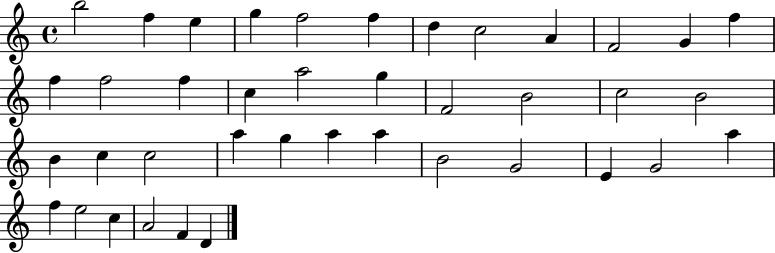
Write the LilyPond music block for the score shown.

{
  \clef treble
  \time 4/4
  \defaultTimeSignature
  \key c \major
  b''2 f''4 e''4 | g''4 f''2 f''4 | d''4 c''2 a'4 | f'2 g'4 f''4 | \break f''4 f''2 f''4 | c''4 a''2 g''4 | f'2 b'2 | c''2 b'2 | \break b'4 c''4 c''2 | a''4 g''4 a''4 a''4 | b'2 g'2 | e'4 g'2 a''4 | \break f''4 e''2 c''4 | a'2 f'4 d'4 | \bar "|."
}